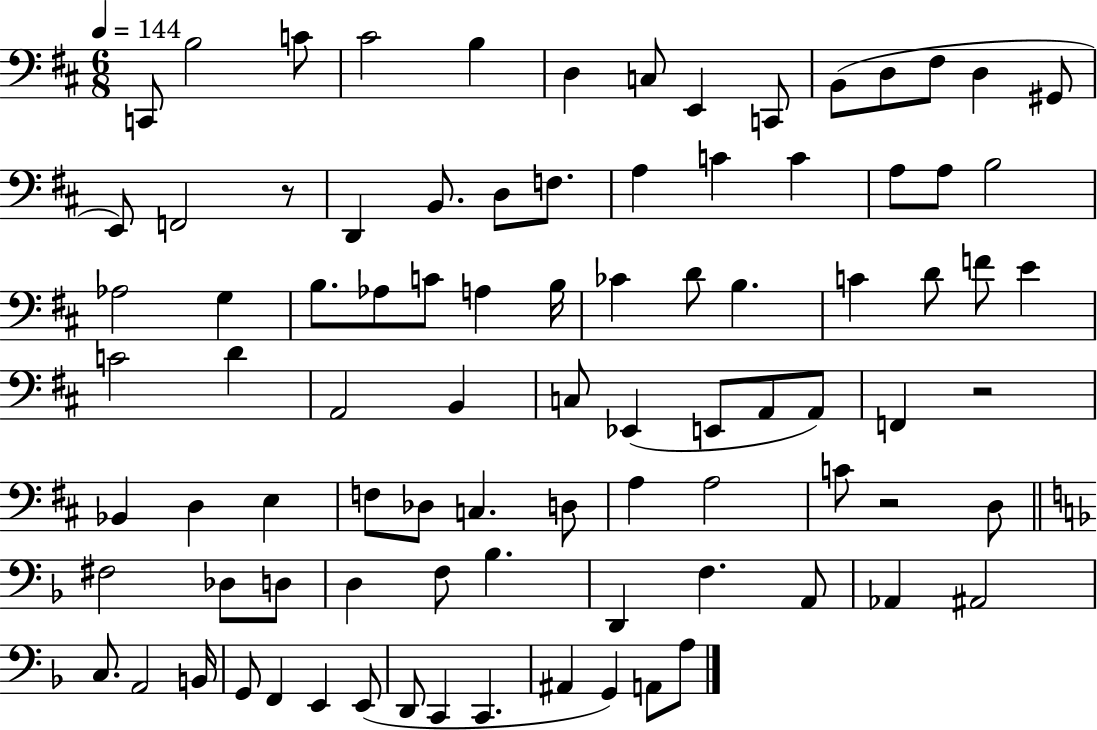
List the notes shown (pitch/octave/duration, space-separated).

C2/e B3/h C4/e C#4/h B3/q D3/q C3/e E2/q C2/e B2/e D3/e F#3/e D3/q G#2/e E2/e F2/h R/e D2/q B2/e. D3/e F3/e. A3/q C4/q C4/q A3/e A3/e B3/h Ab3/h G3/q B3/e. Ab3/e C4/e A3/q B3/s Cb4/q D4/e B3/q. C4/q D4/e F4/e E4/q C4/h D4/q A2/h B2/q C3/e Eb2/q E2/e A2/e A2/e F2/q R/h Bb2/q D3/q E3/q F3/e Db3/e C3/q. D3/e A3/q A3/h C4/e R/h D3/e F#3/h Db3/e D3/e D3/q F3/e Bb3/q. D2/q F3/q. A2/e Ab2/q A#2/h C3/e. A2/h B2/s G2/e F2/q E2/q E2/e D2/e C2/q C2/q. A#2/q G2/q A2/e A3/e